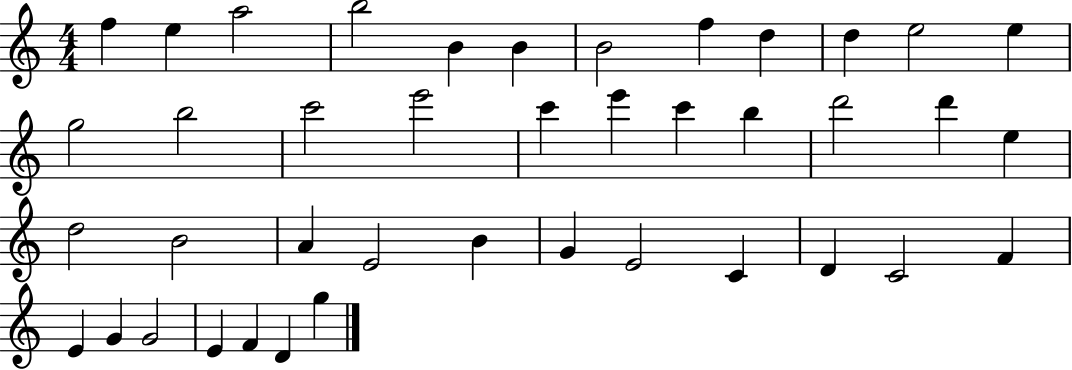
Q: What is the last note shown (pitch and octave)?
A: G5